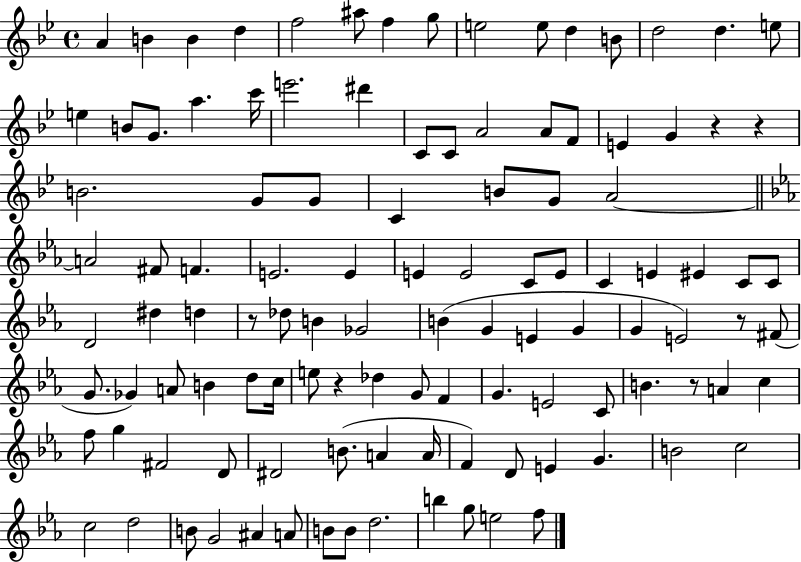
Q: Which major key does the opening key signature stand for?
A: Bb major